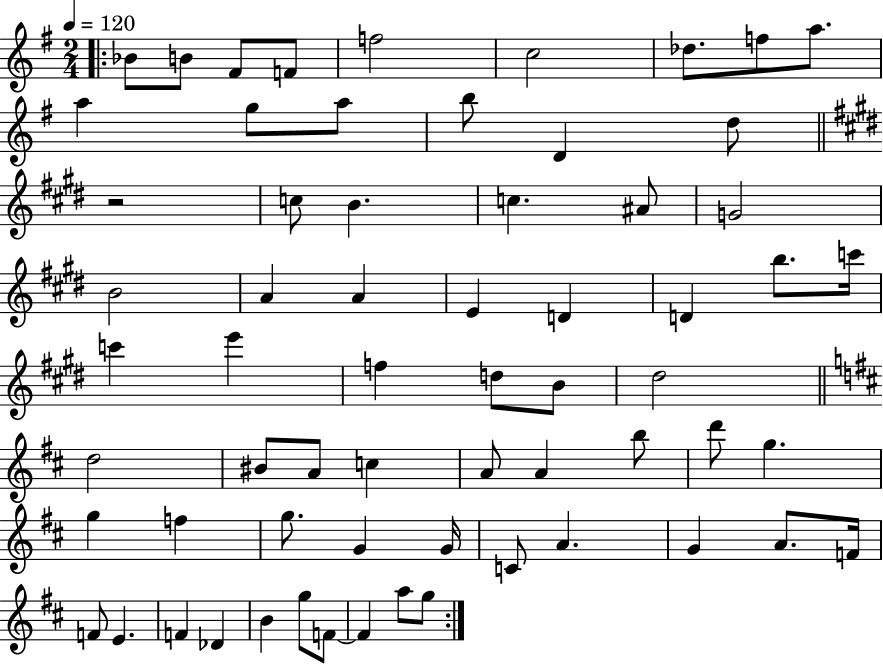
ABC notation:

X:1
T:
M:2/4
L:1/8
Q:1/4=120
K:G
|: _B =B F =F | =f4 | c4 | _d3/2 =f a3/2 |
a2 g a | b D2 d ||
K:E
z4 | =c B3 | =c3 ^A | =G4 |
B4 | A2 A2 | E2 =D2 | =D2 b3/2 =c'/2 |
=c'2 e'2 | =f2 =d B | d4 ||
K:D
d4 | ^B A =c2 | A A2 b | d' g3 |
g2 =f2 | g3/2 G2 G/2 | =C A3 | G2 A3/2 =F/2 |
=F E3 | =F2 _D2 | B2 g =F- | =F2 a g :|